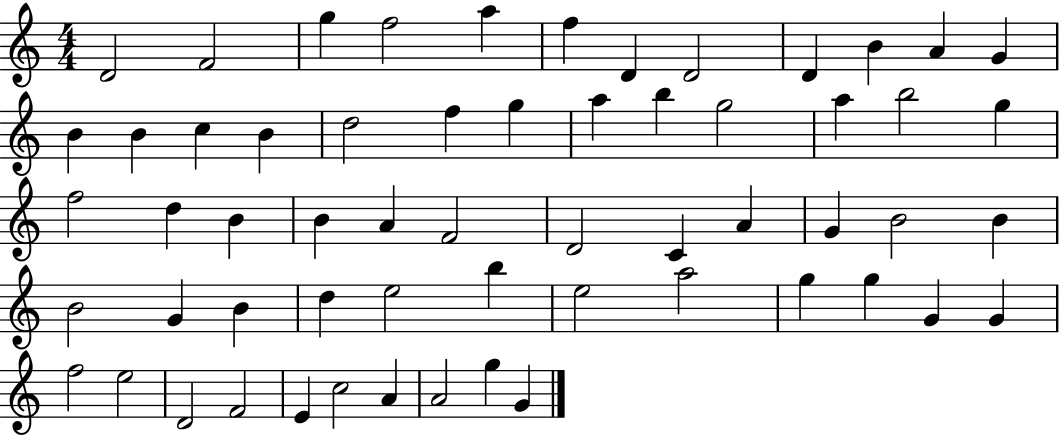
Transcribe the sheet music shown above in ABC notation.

X:1
T:
M:4/4
L:1/8
K:C
D4 F4 | g2 f4 a2 | f2 D2 D4 | D2 B2 A2 G2 |
B2 B2 c2 B2 | d4 f2 g2 | a2 b2 g4 | a2 b4 g2 |
f4 d2 B2 | B2 A2 F4 | D4 C2 A2 | G2 B4 B2 |
B4 G2 B2 | d2 e4 b2 | e4 a4 | g2 g2 G2 G2 |
f4 e4 | D4 F4 | E2 c4 A2 | A4 g2 G2 |]